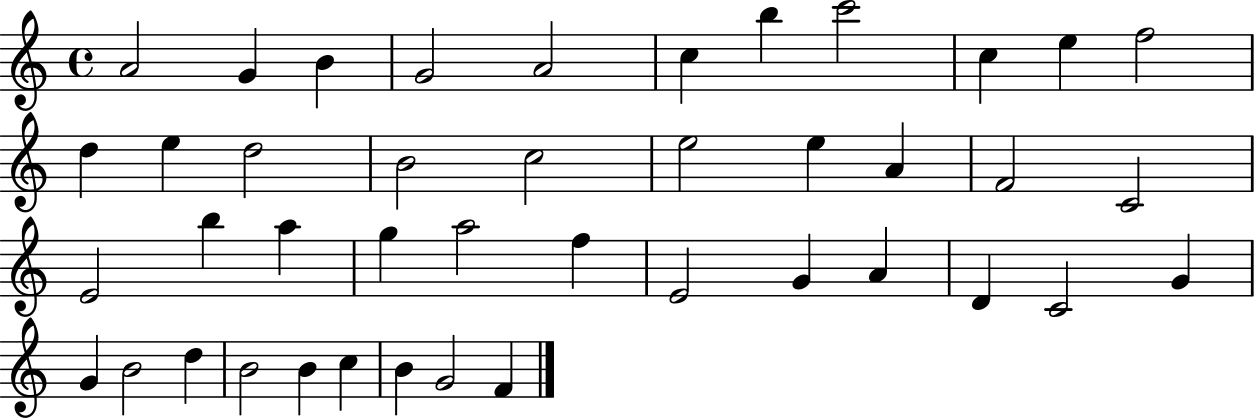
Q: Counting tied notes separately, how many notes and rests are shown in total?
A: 42